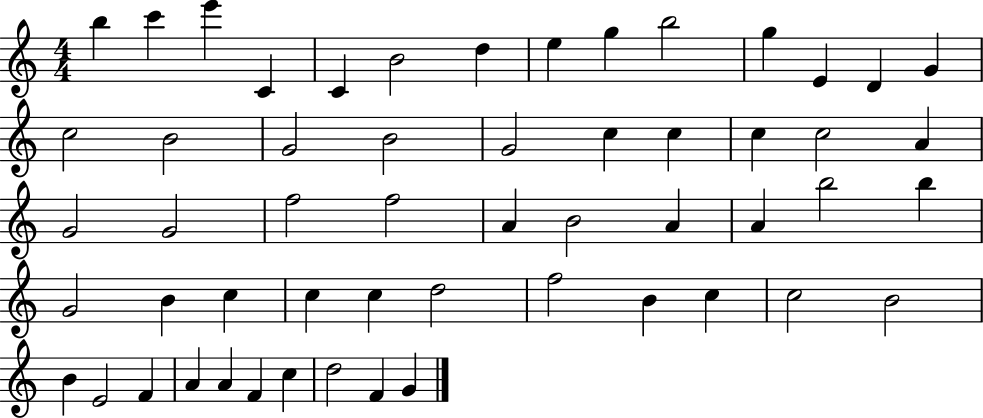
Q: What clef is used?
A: treble